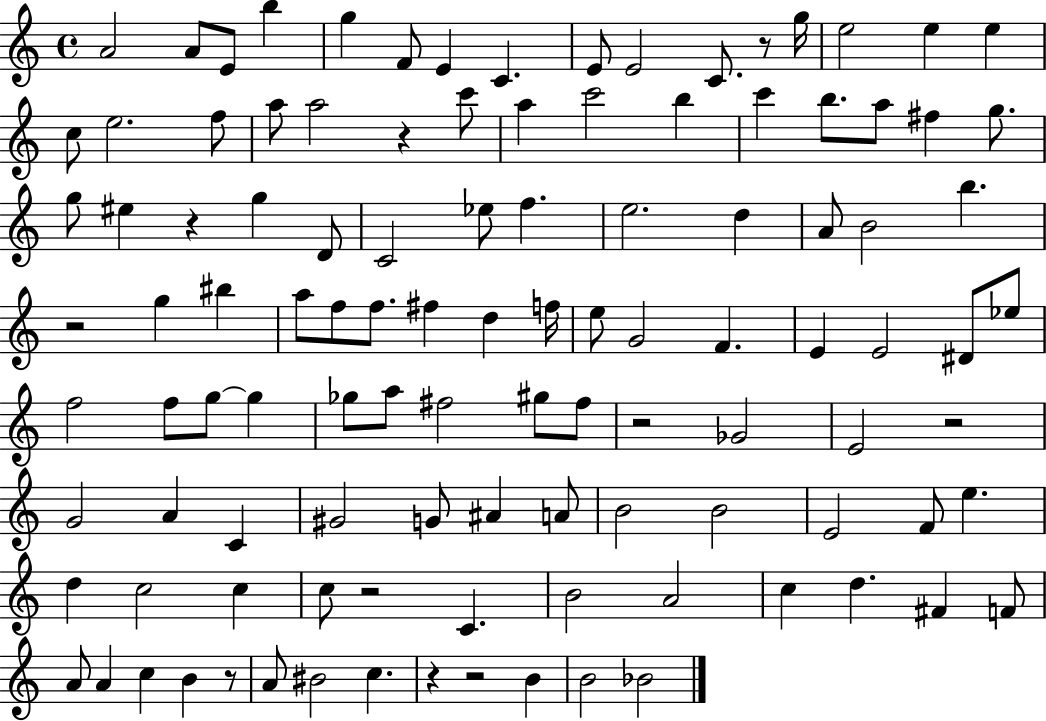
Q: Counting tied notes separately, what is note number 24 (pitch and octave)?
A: B5